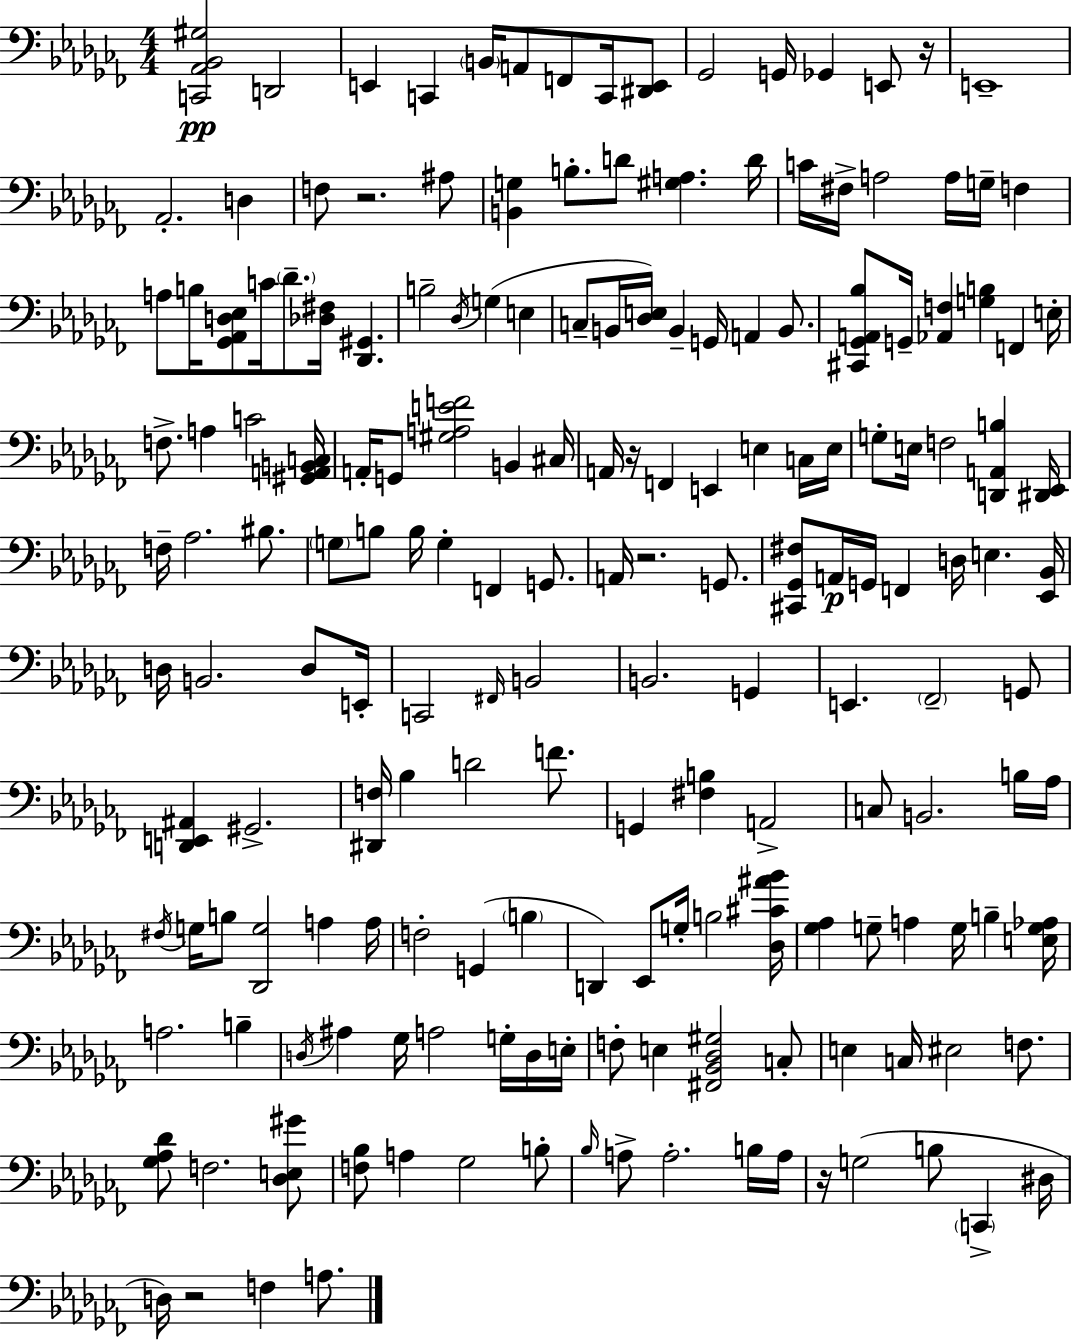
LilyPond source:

{
  \clef bass
  \numericTimeSignature
  \time 4/4
  \key aes \minor
  <c, aes, bes, gis>2\pp d,2 | e,4 c,4 \parenthesize b,16 a,8 f,8 c,16 <dis, e,>8 | ges,2 g,16 ges,4 e,8 r16 | e,1-- | \break aes,2.-. d4 | f8 r2. ais8 | <b, g>4 b8.-. d'8 <gis a>4. d'16 | c'16 fis16-> a2 a16 g16-- f4 | \break a8 b16 <ges, aes, d ees>8 c'16 \parenthesize des'8.-- <des fis>16 <des, gis,>4. | b2-- \acciaccatura { des16 }( g4 e4 | c8-- b,16 <des e>16) b,4-- g,16 a,4 b,8. | <cis, ges, a, bes>8 g,16-- <aes, f>4 <g b>4 f,4 e16-. | \break f8.-> a4 c'2 <gis, a, b, c>16 | a,16-. g,8 <gis a e' f'>2 b,4 cis16 | a,16 r16 f,4 e,4 e4 c16 e16 | g8-. e16 f2 <d, a, b>4 <dis, ees,>16 | \break f16-- aes2. bis8. | \parenthesize g8 b8 b16 g4-. f,4 g,8. | a,16 r2. g,8. | <cis, ges, fis>8 a,16\p g,16 f,4 d16 e4. <ees, bes,>16 | \break d16 b,2. d8 e,16-. | c,2 \grace { fis,16 } b,2 | b,2. g,4 | e,4. \parenthesize fes,2-- g,8 | \break <d, e, ais,>4 gis,2.-> | <dis, f>16 bes4 d'2 f'8. | g,4 <fis b>4 a,2-> | c8 b,2. b16 aes16 | \break \acciaccatura { fis16 } g16 b8 <des, g>2 a4 a16 | f2-. g,4( \parenthesize b4 | d,4) ees,8 g16-. b2 <des cis' ais' bes'>16 | <ges aes>4 g8-- a4 g16 b4-- <e g aes>16 | \break a2. b4-- | \acciaccatura { d16 } ais4 ges16 a2 g16-. d16 e16-. | f8-. e4 <fis, bes, des gis>2 c8-. | e4 c16 eis2 f8. | \break <ges aes des'>8 f2. <des e gis'>8 | <f bes>8 a4 ges2 b8-. | \grace { bes16 } a8-> a2.-. b16 a16 | r16 g2( b8 \parenthesize c,4-> dis16 | \break d16) r2 f4 a8. | \bar "|."
}